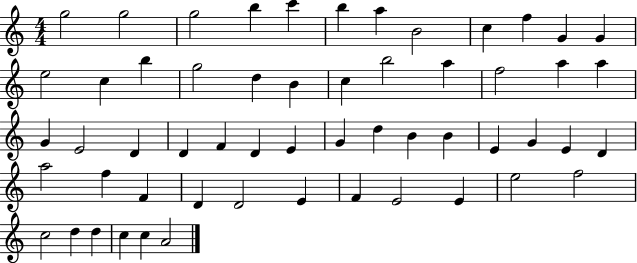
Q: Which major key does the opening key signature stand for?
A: C major